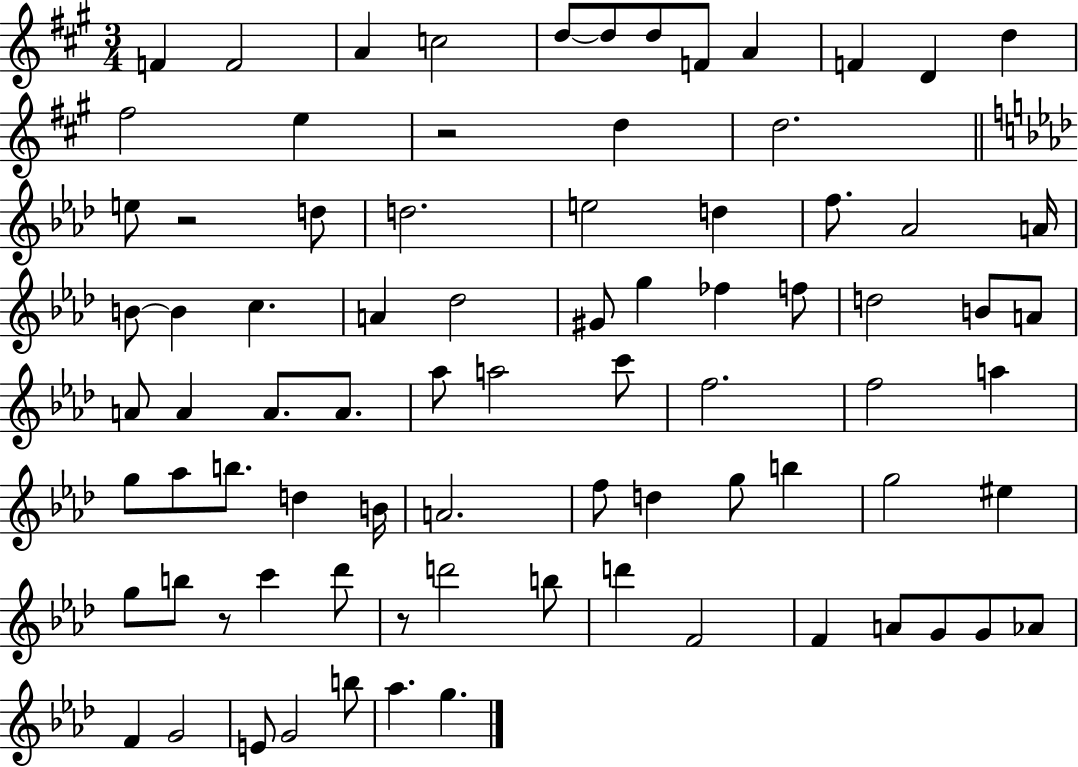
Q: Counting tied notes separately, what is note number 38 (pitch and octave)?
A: A4